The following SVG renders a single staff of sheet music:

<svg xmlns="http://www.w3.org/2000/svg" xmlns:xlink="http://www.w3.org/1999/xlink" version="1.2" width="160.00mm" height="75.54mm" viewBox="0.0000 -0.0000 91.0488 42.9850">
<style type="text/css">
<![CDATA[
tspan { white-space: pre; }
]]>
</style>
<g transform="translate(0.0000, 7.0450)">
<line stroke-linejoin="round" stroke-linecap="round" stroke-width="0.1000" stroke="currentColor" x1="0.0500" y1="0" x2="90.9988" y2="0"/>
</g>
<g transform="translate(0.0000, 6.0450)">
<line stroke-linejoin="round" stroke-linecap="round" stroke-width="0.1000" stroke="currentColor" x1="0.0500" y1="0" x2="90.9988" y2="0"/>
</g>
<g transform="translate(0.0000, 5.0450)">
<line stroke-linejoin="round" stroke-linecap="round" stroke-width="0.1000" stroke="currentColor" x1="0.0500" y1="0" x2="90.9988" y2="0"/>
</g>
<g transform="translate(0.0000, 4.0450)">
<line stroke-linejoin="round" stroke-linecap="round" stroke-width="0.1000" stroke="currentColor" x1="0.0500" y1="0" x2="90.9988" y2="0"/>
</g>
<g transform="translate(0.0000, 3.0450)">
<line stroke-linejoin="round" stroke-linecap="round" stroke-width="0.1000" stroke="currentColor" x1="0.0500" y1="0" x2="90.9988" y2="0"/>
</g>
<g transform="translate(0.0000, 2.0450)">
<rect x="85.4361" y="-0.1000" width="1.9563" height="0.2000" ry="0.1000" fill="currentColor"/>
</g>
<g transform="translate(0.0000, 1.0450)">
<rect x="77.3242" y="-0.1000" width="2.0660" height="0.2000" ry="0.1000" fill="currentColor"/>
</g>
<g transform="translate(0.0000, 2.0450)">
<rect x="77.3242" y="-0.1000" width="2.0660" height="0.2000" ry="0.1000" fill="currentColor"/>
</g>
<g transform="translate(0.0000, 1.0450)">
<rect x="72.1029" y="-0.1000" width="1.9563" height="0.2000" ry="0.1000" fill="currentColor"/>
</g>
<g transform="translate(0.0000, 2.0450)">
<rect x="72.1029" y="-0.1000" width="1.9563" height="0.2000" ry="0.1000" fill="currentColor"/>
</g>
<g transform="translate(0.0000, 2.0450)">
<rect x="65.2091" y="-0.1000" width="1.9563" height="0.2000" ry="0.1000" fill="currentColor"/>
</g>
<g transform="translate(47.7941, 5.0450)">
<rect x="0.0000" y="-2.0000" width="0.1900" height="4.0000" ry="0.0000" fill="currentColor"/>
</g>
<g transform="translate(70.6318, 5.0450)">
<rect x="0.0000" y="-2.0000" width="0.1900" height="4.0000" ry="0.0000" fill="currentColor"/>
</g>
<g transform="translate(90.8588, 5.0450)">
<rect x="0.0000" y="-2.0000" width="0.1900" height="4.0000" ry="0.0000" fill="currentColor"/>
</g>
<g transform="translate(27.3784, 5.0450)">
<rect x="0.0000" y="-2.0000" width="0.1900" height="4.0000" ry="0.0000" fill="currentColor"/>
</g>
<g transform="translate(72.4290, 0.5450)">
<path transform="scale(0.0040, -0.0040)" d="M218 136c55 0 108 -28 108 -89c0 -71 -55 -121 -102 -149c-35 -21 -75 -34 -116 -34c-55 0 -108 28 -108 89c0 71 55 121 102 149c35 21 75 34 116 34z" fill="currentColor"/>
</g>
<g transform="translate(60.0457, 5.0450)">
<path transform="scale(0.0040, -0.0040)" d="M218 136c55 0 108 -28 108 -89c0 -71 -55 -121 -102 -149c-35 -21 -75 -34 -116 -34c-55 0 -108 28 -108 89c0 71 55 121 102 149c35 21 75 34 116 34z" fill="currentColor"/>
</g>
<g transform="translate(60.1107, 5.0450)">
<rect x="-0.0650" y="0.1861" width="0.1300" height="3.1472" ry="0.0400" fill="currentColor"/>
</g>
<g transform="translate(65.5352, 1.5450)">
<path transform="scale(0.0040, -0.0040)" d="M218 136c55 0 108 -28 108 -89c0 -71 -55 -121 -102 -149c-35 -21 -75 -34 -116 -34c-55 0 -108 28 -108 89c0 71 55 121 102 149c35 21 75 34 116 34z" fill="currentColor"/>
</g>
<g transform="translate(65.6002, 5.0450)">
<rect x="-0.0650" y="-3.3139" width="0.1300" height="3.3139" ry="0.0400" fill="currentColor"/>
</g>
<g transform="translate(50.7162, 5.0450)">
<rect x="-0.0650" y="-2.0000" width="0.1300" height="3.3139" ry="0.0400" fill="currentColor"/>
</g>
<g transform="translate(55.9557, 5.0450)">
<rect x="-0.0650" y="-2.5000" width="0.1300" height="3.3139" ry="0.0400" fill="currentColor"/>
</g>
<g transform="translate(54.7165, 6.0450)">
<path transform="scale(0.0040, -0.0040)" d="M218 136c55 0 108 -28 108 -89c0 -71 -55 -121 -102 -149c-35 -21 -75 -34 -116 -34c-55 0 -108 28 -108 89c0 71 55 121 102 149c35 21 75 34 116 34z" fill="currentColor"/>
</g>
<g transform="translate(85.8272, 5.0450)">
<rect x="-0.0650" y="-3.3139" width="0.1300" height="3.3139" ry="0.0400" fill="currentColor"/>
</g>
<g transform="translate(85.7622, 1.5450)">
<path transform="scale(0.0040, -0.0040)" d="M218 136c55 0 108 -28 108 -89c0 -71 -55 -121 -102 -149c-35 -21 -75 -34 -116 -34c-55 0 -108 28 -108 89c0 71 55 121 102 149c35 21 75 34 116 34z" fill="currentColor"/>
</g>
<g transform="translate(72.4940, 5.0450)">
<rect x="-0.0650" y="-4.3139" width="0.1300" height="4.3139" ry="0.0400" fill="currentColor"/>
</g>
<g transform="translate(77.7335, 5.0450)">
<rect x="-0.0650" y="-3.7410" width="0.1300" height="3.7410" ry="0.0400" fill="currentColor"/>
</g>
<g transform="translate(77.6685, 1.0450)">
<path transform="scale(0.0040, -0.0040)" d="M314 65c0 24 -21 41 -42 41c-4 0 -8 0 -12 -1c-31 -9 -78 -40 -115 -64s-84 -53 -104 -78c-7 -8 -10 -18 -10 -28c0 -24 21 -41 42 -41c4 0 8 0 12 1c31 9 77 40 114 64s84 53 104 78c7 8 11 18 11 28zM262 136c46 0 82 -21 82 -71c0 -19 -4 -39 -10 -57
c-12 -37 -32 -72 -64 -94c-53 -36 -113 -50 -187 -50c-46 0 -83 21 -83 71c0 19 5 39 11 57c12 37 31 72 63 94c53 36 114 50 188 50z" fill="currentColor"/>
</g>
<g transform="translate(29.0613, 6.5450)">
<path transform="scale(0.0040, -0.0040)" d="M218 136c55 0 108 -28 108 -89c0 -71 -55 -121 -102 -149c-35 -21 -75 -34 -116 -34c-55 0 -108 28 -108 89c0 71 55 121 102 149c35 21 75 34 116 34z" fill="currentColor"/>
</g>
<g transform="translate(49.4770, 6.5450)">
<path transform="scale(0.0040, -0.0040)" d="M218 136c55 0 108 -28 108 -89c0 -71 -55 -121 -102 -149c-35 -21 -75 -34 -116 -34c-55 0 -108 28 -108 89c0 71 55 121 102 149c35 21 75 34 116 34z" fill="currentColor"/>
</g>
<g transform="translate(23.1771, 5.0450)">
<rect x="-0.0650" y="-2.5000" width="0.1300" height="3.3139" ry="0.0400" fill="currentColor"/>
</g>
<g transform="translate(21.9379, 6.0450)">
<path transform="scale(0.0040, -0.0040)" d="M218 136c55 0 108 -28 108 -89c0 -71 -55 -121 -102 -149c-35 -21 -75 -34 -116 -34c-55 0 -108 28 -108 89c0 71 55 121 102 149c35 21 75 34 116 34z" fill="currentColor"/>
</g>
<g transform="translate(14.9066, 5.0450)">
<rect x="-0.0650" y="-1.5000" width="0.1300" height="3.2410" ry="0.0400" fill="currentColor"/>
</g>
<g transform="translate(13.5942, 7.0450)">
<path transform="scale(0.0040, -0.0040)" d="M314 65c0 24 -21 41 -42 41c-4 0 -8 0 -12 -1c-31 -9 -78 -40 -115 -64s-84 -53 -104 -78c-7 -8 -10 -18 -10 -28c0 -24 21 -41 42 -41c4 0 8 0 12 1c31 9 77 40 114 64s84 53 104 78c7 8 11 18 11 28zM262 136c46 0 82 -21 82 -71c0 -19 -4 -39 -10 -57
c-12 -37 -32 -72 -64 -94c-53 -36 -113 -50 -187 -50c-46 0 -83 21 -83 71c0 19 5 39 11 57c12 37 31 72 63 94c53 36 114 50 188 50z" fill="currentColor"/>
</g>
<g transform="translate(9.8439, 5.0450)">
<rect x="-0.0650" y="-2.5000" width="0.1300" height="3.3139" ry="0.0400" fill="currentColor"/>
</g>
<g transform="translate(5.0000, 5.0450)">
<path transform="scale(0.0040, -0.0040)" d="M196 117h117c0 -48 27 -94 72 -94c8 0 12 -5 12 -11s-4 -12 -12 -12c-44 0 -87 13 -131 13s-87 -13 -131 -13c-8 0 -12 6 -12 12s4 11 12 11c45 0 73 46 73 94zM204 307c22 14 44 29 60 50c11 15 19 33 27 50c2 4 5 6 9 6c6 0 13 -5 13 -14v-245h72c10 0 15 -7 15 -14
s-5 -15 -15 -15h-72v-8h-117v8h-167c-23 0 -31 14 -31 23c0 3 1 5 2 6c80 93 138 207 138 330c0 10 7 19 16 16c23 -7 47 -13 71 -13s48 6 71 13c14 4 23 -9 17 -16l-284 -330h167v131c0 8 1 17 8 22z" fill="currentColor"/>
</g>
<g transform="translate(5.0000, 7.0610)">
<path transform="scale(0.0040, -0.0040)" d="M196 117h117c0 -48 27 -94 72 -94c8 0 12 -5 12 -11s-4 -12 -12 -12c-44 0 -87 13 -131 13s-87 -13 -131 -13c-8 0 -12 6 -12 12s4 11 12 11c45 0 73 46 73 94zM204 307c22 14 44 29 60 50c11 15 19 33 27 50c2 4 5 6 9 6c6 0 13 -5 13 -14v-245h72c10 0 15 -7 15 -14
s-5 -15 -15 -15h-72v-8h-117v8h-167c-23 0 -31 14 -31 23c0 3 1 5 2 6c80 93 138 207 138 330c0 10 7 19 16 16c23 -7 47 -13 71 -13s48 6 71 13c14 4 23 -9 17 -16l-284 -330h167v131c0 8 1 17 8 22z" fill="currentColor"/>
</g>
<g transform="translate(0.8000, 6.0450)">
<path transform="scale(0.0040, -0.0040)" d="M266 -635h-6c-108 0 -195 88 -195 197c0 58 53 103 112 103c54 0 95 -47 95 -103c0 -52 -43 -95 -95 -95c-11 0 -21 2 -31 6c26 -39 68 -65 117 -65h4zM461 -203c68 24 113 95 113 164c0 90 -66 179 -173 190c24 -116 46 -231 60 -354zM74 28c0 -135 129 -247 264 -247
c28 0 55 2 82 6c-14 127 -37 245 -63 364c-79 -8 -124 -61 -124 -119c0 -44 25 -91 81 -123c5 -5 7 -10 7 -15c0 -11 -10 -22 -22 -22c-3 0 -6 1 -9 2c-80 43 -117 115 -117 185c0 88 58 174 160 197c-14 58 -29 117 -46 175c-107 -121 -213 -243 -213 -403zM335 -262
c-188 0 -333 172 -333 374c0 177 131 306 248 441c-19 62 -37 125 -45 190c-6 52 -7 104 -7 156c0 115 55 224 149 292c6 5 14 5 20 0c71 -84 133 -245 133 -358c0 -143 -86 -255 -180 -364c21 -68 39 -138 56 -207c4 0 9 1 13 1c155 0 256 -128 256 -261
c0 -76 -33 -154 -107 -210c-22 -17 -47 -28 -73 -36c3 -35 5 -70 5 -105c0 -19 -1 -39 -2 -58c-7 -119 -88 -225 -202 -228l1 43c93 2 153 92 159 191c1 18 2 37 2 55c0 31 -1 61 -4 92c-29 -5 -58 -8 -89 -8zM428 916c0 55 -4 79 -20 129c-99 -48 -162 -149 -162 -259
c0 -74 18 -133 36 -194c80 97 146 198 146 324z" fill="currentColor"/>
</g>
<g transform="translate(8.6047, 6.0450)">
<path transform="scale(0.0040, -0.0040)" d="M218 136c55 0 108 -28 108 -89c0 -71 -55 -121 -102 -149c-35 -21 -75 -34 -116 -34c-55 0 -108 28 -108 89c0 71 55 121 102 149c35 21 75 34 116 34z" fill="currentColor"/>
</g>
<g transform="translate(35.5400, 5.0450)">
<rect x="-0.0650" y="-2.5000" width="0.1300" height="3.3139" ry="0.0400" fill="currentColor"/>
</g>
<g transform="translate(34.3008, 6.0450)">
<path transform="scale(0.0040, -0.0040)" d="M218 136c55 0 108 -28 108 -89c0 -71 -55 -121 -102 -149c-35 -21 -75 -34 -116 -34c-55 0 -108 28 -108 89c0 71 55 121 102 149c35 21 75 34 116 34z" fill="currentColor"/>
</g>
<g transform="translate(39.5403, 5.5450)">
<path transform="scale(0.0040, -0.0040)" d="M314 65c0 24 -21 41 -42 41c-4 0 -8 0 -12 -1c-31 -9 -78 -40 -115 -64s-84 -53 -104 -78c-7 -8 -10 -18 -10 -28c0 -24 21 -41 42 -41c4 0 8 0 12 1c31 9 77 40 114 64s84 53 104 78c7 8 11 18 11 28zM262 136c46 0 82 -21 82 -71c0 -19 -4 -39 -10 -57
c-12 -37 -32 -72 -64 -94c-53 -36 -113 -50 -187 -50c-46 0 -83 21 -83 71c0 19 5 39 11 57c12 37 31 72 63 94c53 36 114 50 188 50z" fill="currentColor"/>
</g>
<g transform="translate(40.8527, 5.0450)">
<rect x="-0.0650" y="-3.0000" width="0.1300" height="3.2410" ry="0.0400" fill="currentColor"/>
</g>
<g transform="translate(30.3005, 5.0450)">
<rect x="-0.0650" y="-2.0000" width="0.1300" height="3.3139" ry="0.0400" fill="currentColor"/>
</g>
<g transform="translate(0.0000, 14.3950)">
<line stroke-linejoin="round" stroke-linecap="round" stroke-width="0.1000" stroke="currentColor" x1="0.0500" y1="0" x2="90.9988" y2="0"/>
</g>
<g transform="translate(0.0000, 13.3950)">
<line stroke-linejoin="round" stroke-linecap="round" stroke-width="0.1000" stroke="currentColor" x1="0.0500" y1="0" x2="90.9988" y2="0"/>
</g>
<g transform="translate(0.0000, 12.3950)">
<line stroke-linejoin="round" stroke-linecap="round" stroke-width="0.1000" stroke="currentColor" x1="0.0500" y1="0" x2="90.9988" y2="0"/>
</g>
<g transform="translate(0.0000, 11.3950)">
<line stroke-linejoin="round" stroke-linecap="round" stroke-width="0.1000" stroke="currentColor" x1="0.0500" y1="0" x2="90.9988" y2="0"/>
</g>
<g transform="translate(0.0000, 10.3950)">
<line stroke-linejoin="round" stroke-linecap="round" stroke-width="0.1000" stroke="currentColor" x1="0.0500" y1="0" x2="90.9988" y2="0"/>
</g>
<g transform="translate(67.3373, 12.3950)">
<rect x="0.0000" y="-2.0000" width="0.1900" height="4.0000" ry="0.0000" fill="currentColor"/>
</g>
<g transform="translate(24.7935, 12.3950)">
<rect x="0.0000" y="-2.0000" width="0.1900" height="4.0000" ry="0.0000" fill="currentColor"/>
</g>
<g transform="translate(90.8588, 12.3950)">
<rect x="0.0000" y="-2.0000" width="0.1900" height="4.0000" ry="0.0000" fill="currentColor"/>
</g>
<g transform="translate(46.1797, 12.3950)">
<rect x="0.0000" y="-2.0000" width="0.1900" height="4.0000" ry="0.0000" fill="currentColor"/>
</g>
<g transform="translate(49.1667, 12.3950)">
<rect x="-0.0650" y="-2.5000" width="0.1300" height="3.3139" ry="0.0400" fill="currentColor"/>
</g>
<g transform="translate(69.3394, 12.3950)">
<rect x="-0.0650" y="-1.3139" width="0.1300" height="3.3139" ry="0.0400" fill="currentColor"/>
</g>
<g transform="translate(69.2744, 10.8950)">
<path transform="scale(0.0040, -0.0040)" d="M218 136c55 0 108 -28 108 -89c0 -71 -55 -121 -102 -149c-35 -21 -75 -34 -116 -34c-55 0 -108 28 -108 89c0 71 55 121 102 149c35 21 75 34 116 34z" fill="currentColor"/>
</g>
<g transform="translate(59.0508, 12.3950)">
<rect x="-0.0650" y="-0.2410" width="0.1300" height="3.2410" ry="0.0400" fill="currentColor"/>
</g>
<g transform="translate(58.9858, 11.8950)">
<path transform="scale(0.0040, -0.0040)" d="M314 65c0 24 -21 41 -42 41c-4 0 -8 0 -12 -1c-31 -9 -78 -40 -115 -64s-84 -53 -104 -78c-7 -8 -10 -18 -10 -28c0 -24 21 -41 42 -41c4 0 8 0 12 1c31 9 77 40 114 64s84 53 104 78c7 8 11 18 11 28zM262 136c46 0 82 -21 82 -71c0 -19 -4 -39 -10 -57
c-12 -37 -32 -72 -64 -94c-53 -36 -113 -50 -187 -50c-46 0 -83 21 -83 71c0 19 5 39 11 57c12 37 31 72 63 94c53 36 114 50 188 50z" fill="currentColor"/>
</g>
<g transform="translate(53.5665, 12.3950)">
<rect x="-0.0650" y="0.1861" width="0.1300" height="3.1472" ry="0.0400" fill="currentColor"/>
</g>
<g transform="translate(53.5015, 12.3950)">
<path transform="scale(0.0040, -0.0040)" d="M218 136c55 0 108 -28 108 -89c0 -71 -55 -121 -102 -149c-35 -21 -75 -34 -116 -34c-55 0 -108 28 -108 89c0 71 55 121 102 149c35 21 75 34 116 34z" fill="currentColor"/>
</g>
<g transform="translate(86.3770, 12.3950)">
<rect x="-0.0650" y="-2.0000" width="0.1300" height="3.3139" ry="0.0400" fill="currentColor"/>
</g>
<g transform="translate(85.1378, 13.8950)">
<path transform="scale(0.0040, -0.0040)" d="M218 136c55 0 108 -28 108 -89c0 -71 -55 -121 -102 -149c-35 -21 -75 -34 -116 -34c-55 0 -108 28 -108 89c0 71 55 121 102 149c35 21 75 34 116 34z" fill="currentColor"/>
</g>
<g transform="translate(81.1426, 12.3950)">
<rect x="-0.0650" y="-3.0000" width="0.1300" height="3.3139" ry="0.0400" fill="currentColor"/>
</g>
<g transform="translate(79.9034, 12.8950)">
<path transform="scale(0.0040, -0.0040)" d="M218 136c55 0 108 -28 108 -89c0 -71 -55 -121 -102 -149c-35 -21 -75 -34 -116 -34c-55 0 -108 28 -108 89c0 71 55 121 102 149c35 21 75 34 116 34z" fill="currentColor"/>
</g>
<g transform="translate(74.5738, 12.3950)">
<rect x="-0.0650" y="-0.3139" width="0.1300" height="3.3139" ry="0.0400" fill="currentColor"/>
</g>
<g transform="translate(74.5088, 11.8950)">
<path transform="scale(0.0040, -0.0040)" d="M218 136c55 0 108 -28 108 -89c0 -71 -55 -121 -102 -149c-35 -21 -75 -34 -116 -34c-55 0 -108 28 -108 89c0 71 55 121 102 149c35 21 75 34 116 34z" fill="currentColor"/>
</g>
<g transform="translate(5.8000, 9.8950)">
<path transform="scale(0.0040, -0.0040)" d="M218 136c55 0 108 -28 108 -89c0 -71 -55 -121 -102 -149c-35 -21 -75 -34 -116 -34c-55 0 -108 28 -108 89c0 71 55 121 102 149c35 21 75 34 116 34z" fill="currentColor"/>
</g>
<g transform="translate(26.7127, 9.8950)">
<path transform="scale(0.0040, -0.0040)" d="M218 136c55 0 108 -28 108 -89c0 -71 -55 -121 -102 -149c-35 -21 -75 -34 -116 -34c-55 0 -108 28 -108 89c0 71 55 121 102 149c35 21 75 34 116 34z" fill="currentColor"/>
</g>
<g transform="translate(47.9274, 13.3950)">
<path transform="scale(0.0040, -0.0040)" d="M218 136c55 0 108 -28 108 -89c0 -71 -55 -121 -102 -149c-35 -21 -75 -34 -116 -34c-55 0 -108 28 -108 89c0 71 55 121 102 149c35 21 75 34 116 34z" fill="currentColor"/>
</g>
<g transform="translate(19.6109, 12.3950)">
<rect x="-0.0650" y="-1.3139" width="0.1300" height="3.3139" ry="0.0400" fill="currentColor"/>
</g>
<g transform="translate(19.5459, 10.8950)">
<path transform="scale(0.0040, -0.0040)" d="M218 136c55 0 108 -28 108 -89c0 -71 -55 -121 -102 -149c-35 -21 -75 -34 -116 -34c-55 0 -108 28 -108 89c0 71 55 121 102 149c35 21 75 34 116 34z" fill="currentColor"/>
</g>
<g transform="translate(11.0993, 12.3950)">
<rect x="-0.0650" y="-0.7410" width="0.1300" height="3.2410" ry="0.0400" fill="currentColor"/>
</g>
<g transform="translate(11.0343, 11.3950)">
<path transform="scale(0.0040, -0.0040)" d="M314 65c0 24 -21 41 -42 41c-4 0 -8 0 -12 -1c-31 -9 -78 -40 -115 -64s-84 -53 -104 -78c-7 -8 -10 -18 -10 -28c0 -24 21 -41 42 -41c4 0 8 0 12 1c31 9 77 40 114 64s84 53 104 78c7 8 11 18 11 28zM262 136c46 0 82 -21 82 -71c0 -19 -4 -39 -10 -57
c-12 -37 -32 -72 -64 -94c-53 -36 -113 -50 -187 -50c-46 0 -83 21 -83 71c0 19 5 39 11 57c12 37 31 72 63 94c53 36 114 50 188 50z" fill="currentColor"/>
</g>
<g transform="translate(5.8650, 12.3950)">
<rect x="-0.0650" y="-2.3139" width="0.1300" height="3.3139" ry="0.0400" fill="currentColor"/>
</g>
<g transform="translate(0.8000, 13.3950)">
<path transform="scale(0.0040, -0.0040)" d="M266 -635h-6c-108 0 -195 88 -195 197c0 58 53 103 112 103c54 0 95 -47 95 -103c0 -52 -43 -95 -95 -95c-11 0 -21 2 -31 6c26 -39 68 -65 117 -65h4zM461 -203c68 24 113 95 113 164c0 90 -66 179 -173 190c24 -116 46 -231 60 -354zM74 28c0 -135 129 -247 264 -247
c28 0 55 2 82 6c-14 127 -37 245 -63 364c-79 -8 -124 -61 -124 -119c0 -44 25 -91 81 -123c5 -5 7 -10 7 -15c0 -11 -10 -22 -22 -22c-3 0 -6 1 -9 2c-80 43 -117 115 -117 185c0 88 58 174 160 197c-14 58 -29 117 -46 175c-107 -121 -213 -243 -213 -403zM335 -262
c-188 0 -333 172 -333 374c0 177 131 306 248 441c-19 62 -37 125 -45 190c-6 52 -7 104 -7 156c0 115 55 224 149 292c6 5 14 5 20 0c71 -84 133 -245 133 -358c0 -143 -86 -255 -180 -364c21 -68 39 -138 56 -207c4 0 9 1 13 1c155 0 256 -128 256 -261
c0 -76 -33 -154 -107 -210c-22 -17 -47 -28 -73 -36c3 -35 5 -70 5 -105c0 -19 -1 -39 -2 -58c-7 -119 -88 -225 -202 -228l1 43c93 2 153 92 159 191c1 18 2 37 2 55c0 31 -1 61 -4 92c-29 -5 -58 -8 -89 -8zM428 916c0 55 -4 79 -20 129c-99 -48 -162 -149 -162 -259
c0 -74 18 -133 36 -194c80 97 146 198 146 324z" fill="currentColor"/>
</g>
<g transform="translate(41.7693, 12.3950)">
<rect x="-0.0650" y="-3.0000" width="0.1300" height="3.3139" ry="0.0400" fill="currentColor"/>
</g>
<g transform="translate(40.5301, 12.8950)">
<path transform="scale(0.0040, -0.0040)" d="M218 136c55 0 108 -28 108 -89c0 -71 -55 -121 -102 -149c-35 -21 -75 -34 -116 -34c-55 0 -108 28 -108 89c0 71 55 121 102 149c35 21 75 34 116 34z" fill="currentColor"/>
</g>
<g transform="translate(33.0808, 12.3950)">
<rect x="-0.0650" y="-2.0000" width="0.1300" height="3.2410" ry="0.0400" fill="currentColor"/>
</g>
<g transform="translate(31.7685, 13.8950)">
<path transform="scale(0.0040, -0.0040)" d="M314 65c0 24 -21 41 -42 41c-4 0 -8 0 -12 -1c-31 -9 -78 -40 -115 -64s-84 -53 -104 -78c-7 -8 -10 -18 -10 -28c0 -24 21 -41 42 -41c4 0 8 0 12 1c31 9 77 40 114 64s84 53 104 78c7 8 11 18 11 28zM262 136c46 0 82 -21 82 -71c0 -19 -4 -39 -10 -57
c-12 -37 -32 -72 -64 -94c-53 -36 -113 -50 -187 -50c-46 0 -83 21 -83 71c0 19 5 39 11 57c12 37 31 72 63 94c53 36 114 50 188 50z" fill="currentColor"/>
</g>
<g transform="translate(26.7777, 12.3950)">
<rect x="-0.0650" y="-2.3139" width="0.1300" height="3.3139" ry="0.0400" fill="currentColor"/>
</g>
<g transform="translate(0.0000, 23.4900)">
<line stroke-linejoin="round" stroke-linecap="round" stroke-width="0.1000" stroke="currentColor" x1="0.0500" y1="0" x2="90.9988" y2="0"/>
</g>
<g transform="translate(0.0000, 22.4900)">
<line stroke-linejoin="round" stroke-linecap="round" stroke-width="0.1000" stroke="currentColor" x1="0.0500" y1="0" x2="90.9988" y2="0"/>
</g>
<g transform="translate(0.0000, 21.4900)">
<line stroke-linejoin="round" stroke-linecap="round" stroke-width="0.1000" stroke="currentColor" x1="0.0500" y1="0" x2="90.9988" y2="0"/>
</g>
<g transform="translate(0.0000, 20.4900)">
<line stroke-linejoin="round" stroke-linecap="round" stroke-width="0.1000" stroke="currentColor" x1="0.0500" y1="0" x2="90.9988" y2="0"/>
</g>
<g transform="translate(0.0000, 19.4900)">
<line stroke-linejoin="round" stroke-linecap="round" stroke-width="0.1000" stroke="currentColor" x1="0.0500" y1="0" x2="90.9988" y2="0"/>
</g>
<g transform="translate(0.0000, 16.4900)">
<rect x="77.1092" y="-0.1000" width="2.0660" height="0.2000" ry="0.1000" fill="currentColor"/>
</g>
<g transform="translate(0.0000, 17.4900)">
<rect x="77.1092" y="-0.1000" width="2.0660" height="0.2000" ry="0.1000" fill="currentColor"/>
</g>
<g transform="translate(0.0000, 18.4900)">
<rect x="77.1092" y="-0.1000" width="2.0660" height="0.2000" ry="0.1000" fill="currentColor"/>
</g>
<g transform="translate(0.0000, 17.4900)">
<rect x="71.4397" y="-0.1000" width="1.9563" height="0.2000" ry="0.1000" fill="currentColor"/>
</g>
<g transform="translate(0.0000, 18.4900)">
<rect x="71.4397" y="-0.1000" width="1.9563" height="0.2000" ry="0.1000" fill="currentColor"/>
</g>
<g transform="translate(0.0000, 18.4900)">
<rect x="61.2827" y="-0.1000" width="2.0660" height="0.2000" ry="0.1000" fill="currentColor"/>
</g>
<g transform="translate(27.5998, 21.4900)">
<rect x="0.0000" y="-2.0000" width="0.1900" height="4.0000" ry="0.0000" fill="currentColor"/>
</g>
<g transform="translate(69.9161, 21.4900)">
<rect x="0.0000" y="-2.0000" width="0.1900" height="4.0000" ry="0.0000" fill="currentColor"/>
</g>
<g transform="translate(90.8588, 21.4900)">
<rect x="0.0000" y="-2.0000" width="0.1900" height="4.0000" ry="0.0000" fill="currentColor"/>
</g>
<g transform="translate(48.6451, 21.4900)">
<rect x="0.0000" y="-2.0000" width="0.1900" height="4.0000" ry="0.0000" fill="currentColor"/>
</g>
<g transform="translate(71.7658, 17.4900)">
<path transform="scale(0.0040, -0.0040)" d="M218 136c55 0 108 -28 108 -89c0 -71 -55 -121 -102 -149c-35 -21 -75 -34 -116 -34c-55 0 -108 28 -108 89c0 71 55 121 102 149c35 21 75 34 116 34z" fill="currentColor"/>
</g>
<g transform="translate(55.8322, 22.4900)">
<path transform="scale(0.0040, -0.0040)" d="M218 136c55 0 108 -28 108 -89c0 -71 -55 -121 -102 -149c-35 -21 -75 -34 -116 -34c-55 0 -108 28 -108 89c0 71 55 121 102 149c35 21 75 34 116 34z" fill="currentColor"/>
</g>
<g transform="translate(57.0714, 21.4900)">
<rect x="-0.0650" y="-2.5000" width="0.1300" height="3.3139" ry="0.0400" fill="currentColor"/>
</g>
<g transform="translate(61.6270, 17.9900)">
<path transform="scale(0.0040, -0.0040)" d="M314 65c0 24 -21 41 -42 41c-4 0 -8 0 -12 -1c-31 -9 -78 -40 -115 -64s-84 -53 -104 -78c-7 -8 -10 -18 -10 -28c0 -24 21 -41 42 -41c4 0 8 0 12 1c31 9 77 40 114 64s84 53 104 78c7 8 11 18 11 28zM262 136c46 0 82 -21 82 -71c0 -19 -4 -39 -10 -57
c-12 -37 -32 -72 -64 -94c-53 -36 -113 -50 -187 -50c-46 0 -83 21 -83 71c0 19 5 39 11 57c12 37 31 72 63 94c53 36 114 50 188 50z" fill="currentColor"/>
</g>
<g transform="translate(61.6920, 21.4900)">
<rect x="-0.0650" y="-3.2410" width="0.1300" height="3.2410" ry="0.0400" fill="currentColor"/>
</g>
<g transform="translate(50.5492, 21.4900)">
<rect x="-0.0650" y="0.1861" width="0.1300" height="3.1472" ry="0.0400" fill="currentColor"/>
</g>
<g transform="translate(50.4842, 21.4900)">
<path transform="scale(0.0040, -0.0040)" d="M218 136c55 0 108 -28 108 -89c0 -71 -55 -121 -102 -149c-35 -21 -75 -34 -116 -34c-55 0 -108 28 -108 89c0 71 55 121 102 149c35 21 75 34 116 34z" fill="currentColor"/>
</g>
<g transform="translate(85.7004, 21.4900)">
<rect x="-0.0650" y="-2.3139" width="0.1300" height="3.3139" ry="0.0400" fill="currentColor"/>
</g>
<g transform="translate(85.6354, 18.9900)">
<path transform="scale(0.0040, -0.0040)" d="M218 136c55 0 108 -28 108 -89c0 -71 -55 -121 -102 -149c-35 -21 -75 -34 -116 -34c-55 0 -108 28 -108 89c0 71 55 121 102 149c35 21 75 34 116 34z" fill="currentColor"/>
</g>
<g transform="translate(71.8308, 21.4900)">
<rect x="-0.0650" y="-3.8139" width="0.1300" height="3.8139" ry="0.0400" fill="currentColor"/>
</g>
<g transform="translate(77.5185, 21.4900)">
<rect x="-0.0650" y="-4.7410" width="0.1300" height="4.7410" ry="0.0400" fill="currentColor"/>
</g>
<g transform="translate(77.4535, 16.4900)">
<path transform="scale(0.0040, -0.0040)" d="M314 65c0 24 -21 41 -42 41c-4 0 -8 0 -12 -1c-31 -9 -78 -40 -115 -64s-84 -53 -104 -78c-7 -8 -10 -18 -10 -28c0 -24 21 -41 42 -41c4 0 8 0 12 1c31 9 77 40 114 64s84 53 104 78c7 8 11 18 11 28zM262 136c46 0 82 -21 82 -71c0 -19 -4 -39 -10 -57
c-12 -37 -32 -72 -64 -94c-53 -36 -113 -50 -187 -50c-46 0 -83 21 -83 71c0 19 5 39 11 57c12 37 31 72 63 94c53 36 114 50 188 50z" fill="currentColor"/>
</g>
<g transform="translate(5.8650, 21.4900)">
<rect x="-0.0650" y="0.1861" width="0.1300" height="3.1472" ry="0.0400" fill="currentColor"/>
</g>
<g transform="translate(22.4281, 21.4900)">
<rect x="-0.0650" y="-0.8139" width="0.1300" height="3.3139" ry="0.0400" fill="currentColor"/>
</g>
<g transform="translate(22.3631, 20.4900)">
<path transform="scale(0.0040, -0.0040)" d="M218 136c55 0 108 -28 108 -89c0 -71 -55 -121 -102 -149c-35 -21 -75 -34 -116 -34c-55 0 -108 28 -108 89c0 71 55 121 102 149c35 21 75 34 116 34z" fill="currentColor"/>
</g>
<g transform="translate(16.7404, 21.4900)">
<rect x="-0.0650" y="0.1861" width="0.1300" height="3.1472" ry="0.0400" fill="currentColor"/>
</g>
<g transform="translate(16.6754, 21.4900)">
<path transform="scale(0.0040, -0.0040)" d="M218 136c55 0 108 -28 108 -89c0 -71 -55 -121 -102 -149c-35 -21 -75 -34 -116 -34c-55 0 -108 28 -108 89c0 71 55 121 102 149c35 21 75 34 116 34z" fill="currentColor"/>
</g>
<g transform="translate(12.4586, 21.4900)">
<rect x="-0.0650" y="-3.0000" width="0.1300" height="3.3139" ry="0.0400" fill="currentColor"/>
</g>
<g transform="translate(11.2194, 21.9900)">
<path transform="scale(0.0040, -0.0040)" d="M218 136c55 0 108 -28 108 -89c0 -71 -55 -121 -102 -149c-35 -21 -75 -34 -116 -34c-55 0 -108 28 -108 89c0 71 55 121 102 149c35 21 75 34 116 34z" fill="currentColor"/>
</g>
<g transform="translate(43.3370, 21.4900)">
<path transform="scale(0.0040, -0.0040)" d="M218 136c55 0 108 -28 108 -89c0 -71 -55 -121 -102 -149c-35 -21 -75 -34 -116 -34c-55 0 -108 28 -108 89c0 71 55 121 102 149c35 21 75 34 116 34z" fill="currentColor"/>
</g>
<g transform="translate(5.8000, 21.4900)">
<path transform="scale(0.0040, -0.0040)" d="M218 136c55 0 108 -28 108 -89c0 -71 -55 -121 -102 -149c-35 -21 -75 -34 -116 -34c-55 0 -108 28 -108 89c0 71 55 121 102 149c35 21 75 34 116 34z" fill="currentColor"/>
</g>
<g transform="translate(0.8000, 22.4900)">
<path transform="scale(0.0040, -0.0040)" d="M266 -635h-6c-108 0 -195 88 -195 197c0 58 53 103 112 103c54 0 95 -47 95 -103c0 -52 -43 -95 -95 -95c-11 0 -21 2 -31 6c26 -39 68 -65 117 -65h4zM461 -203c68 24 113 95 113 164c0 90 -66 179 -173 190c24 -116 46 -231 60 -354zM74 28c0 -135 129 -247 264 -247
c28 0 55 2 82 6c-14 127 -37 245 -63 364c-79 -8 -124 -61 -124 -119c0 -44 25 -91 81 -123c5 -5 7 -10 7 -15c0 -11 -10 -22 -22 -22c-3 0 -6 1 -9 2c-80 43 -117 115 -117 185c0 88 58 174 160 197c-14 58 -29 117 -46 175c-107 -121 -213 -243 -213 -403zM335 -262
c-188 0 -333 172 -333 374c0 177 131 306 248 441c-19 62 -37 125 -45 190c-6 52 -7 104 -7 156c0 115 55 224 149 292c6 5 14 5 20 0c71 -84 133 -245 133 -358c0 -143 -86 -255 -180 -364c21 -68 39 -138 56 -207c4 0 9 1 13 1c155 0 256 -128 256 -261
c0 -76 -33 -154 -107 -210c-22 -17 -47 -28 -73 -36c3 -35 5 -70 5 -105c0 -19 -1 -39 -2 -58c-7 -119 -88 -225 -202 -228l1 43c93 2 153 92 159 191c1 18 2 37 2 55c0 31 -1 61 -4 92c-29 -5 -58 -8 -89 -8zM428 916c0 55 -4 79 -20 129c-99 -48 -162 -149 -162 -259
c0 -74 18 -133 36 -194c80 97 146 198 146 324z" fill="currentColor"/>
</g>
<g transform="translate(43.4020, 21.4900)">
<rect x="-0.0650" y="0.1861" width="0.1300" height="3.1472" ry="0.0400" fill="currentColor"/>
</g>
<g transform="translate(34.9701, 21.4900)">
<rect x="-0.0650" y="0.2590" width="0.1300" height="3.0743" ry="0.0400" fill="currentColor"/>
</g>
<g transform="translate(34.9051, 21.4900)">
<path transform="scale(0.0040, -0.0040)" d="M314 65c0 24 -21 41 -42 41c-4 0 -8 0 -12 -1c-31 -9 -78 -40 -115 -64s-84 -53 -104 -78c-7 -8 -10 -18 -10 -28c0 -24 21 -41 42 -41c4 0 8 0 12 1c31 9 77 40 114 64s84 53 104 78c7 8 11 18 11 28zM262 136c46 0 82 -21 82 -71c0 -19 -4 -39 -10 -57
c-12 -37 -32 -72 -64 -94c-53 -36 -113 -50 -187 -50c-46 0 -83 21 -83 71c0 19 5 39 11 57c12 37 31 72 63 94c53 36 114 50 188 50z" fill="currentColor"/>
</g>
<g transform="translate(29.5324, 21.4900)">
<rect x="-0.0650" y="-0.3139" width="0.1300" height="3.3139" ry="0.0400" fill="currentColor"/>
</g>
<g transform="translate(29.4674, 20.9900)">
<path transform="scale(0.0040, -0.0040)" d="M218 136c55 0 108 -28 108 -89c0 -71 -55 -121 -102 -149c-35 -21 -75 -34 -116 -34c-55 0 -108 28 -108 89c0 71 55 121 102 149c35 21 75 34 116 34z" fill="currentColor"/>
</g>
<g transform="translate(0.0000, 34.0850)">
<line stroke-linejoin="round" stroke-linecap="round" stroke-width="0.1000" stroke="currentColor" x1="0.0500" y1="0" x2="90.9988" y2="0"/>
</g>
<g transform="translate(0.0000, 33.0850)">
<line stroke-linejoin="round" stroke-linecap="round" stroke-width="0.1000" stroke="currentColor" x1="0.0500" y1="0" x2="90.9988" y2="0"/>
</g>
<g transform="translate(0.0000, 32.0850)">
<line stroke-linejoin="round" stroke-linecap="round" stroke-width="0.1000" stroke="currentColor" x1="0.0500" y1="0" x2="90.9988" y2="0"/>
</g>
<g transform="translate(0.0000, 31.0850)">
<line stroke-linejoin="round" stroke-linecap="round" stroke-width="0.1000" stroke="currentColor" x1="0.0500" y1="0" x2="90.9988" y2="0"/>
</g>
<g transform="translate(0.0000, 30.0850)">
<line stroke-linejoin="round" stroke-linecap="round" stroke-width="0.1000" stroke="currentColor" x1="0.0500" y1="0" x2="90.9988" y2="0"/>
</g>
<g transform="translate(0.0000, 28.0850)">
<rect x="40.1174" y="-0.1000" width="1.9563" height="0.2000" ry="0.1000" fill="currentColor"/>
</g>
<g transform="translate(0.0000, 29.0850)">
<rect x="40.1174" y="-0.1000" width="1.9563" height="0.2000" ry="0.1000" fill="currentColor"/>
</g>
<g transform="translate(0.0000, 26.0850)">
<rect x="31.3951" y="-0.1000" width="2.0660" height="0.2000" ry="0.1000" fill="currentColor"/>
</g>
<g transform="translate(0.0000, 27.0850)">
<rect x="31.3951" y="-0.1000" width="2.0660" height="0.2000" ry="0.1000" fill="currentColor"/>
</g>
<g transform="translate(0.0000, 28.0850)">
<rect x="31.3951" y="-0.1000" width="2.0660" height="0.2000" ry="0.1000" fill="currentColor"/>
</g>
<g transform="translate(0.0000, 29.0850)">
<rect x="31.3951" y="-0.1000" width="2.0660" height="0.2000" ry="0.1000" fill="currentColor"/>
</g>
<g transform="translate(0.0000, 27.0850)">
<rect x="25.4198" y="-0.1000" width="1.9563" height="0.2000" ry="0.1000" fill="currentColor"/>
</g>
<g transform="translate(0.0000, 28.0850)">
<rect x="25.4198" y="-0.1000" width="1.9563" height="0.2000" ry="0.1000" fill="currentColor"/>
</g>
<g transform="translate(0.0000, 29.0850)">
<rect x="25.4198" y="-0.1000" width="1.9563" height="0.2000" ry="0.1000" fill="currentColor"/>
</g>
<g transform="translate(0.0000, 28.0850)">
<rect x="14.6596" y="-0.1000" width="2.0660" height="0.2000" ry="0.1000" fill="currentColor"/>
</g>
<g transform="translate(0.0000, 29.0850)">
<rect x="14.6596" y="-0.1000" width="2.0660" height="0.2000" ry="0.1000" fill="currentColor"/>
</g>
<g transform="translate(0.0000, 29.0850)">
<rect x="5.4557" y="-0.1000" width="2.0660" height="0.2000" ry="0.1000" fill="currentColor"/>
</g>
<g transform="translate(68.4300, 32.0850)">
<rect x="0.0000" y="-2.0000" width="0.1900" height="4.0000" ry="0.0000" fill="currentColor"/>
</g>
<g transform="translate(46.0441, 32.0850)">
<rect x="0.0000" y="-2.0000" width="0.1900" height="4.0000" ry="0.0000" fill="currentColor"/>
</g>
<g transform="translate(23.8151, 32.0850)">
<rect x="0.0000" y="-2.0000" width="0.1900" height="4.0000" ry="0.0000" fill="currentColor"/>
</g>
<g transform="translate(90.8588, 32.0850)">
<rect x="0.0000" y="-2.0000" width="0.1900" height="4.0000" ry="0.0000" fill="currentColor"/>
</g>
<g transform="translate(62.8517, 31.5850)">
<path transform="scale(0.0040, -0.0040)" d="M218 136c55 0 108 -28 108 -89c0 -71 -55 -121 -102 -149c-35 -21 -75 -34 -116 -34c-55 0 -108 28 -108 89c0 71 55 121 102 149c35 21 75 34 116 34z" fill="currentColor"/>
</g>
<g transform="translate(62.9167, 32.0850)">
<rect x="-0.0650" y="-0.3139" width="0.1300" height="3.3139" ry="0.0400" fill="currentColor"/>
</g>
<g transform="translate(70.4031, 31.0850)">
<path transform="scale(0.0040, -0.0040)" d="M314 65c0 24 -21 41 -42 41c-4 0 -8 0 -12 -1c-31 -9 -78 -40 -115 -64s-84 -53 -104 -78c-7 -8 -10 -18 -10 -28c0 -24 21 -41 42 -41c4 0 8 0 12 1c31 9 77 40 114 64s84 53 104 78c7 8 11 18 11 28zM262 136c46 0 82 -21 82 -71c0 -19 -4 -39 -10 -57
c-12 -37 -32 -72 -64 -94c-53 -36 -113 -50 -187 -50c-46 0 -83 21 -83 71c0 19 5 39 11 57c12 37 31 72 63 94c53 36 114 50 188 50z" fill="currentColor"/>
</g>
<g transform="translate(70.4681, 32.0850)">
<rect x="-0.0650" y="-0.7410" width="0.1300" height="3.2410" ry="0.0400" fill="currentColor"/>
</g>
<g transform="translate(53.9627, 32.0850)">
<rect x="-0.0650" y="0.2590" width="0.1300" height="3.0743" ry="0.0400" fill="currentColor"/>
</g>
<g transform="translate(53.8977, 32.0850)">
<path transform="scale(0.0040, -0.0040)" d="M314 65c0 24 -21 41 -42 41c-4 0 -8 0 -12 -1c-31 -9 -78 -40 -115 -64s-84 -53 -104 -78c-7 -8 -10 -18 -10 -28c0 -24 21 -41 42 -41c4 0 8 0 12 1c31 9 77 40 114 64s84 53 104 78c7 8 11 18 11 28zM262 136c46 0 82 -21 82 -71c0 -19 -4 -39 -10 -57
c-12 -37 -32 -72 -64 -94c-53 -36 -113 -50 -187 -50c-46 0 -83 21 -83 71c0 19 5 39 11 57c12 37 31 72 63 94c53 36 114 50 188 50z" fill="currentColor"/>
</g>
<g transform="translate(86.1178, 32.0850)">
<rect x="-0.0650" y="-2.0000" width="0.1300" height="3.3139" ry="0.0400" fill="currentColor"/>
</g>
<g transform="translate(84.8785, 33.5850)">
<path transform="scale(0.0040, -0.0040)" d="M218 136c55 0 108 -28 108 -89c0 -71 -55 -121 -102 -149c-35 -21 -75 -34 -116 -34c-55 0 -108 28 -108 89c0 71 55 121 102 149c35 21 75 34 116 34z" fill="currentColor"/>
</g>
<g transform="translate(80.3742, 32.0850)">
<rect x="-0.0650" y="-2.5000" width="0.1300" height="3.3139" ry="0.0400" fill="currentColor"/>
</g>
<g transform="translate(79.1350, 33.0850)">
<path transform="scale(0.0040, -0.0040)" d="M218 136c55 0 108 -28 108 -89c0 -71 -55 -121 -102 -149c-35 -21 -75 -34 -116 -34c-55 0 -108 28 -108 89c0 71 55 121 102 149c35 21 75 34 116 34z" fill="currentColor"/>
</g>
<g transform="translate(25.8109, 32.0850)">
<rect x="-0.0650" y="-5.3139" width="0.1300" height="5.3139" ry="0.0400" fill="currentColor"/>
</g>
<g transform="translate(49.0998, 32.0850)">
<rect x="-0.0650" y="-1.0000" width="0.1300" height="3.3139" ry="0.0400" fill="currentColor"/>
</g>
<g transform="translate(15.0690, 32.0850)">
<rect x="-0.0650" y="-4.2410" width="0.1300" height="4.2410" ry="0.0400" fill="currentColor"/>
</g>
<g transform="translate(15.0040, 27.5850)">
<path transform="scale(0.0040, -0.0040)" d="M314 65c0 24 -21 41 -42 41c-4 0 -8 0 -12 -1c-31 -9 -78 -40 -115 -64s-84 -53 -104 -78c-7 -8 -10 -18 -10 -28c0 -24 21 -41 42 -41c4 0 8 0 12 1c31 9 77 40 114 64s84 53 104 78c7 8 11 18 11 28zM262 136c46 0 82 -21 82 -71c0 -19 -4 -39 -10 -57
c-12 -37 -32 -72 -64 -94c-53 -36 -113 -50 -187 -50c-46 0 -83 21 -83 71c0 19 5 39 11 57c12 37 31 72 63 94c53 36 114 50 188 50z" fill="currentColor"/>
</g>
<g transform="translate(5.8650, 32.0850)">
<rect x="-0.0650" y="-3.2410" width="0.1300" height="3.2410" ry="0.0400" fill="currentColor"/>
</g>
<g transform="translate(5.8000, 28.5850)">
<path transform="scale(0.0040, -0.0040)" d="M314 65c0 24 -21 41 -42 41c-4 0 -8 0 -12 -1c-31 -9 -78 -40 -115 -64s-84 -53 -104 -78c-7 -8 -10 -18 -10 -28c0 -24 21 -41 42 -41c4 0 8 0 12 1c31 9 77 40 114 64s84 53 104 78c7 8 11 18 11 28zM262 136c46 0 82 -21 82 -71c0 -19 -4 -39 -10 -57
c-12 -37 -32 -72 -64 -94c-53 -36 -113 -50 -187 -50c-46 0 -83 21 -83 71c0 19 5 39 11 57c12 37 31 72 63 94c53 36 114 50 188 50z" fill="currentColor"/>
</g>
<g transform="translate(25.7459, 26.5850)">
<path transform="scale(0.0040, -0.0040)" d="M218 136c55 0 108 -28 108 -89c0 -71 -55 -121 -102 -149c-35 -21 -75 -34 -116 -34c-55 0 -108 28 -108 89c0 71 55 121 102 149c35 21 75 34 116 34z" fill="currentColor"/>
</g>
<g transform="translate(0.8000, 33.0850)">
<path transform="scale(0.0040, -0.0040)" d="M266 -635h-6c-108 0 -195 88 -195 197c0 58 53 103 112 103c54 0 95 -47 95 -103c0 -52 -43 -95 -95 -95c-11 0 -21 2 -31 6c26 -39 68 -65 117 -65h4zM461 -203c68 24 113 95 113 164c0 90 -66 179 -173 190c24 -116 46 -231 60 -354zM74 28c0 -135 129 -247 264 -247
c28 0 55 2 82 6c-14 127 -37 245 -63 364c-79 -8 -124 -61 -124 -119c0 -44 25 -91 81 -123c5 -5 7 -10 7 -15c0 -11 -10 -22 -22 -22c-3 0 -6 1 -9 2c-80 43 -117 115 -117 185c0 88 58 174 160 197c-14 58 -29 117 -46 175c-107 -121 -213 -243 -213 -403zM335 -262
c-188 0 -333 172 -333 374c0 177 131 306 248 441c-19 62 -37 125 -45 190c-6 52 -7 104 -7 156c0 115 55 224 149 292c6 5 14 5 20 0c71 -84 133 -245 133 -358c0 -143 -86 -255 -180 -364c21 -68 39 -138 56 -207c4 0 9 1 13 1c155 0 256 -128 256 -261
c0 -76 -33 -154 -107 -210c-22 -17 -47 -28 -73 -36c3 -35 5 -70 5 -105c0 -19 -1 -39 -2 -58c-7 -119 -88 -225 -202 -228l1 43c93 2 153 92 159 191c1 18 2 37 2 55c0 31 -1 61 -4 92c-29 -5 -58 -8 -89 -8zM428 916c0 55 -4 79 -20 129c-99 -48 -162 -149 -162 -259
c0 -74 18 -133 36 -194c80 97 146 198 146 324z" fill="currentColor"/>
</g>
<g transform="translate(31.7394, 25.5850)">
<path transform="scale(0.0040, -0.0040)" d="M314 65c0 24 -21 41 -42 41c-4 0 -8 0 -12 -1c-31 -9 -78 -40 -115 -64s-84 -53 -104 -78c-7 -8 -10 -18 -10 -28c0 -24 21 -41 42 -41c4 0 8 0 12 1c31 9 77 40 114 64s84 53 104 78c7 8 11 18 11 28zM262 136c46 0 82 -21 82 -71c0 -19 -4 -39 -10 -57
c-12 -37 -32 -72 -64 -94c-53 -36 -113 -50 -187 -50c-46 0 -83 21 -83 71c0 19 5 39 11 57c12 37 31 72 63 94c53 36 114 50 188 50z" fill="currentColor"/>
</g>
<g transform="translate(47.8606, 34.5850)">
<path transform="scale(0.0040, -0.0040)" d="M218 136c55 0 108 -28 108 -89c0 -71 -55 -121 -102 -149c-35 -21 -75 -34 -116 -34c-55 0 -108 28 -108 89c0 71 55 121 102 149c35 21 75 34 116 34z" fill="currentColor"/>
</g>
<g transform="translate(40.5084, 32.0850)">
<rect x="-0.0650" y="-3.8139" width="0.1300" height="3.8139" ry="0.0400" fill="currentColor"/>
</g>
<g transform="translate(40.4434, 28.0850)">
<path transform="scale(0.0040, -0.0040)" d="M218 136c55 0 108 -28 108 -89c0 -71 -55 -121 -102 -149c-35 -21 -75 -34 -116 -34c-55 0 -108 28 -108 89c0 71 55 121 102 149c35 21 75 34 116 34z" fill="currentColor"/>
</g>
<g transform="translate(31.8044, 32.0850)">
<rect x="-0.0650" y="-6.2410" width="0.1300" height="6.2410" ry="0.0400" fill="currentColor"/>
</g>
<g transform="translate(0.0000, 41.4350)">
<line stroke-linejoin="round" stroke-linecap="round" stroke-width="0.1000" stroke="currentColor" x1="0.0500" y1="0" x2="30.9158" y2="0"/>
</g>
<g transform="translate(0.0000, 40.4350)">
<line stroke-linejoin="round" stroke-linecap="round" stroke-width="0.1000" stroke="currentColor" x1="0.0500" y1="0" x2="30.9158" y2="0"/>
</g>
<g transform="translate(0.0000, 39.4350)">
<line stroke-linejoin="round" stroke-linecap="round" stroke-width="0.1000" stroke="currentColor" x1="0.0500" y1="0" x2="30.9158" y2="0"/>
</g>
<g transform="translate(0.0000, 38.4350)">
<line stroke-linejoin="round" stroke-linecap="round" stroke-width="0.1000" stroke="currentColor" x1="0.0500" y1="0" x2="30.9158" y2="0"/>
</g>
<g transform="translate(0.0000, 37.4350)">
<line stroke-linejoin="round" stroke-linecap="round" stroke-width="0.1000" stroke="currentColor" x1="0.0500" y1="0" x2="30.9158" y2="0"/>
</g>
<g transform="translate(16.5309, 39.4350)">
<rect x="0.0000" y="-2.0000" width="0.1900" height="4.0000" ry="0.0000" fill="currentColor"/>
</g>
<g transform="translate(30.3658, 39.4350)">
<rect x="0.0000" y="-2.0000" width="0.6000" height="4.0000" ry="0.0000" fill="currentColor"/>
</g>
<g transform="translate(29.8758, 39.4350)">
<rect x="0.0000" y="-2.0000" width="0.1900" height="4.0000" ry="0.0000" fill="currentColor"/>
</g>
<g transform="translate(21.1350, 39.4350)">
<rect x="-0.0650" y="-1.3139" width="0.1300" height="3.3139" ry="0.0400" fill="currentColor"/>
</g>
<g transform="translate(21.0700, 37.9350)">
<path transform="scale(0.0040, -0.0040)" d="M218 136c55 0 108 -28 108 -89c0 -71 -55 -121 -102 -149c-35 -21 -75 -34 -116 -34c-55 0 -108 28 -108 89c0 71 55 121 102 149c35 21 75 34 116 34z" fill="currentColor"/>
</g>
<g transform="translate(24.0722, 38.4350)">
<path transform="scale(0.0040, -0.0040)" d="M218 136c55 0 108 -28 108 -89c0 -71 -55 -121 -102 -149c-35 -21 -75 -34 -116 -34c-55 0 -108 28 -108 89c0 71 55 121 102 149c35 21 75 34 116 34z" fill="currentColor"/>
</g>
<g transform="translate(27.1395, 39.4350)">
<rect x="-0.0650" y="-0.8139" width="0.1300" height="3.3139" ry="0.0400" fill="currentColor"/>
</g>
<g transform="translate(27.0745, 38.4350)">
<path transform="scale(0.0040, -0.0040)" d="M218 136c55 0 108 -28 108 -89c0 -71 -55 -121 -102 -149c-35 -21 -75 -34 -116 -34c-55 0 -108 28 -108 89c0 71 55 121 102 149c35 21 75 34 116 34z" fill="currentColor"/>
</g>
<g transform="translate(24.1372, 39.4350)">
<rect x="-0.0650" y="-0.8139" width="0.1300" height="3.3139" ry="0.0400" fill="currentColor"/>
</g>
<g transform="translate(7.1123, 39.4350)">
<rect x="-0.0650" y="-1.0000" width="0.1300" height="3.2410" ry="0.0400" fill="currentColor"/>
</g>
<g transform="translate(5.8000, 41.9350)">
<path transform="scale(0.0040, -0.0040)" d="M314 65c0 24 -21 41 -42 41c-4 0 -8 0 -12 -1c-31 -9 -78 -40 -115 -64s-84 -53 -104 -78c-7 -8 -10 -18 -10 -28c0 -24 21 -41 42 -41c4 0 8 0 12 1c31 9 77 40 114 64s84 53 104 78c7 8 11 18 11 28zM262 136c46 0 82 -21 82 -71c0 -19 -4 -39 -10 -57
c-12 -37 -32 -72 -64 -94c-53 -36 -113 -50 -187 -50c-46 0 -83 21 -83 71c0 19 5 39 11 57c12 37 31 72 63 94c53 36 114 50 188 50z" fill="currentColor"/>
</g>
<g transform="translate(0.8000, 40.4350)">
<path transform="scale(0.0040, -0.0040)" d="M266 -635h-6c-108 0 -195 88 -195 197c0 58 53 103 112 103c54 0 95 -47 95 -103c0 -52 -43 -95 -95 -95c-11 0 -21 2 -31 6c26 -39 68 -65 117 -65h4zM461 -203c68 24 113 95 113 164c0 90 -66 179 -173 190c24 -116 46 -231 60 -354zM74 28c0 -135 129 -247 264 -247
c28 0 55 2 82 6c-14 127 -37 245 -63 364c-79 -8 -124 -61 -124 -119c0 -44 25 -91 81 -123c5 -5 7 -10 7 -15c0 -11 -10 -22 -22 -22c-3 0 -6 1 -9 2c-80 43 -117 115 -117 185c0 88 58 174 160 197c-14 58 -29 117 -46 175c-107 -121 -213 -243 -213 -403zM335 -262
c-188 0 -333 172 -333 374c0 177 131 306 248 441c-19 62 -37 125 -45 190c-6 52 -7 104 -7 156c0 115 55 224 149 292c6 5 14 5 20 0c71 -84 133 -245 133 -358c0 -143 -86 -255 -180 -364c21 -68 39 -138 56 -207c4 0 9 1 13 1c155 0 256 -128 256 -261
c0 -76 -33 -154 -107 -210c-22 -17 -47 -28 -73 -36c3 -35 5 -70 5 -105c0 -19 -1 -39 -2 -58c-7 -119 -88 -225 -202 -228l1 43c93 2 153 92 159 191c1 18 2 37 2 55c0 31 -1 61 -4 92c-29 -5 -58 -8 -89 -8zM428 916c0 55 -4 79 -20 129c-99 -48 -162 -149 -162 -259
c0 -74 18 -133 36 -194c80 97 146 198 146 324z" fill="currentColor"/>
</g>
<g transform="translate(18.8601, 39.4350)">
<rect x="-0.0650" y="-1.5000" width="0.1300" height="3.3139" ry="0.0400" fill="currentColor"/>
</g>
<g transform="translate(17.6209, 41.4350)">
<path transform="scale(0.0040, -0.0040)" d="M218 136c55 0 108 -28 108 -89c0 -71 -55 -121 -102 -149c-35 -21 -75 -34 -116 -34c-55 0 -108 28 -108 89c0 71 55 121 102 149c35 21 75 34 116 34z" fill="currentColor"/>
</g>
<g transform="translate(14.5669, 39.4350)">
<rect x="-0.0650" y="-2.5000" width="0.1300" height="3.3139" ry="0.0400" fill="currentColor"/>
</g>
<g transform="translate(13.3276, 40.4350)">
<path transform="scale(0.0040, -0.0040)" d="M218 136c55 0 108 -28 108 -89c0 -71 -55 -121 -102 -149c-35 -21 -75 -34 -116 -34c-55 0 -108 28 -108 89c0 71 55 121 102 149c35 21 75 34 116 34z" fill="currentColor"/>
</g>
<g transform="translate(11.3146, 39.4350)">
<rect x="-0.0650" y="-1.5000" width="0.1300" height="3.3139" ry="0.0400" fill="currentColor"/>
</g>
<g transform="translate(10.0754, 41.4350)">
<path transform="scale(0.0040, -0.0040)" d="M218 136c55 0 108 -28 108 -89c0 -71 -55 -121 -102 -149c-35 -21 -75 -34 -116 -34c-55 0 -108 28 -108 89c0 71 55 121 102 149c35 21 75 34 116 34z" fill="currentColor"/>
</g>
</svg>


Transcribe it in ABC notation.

X:1
T:
M:4/4
L:1/8
K:C
G2 E4 G2 | F2 G2 A4 | F2 G2 B2 b2 | d'2 c'4 b2 |
g2 d4 e2 | g2 F4 A2 | G2 B2 c4 | e2 c2 A2 F2 |
B2 A2 B2 d2 | c2 B4 B2 | B2 G2 b4 | c'2 e'4 g2 |
b4 d'4 | f'2 a'4 c'2 | D2 B4 c2 | d4 G2 F2 |
D4 E2 G2 | E2 e2 d2 d2 |]